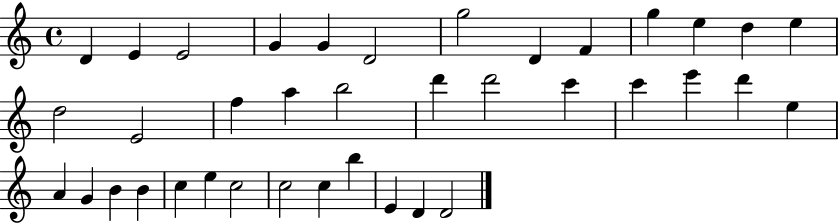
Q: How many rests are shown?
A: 0